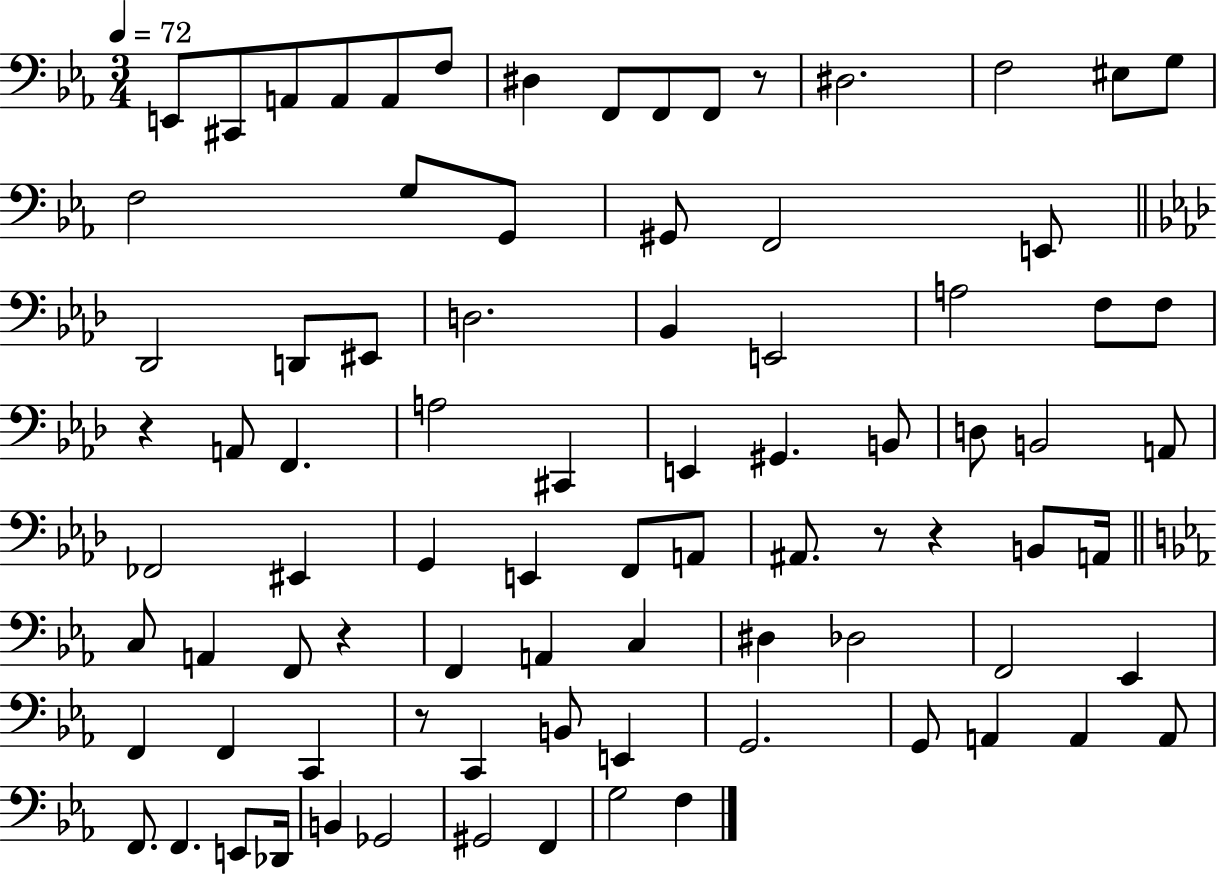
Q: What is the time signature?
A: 3/4